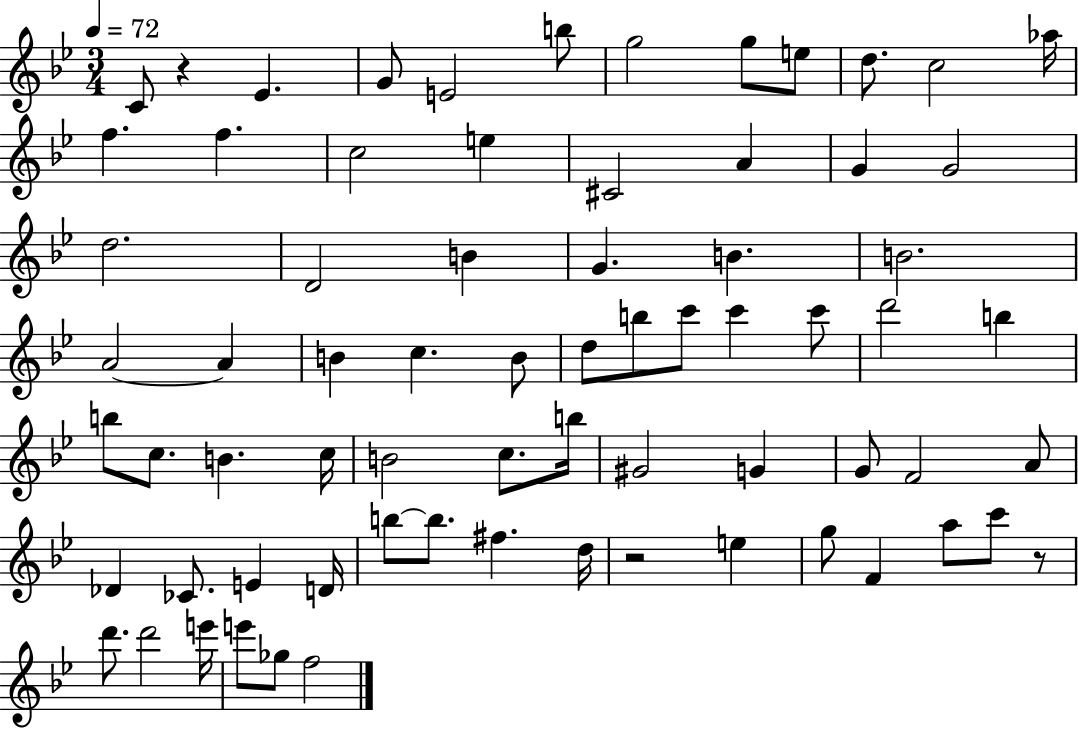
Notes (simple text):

C4/e R/q Eb4/q. G4/e E4/h B5/e G5/h G5/e E5/e D5/e. C5/h Ab5/s F5/q. F5/q. C5/h E5/q C#4/h A4/q G4/q G4/h D5/h. D4/h B4/q G4/q. B4/q. B4/h. A4/h A4/q B4/q C5/q. B4/e D5/e B5/e C6/e C6/q C6/e D6/h B5/q B5/e C5/e. B4/q. C5/s B4/h C5/e. B5/s G#4/h G4/q G4/e F4/h A4/e Db4/q Cb4/e. E4/q D4/s B5/e B5/e. F#5/q. D5/s R/h E5/q G5/e F4/q A5/e C6/e R/e D6/e. D6/h E6/s E6/e Gb5/e F5/h